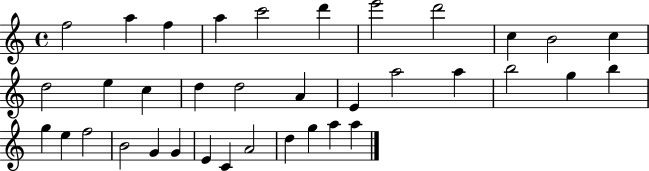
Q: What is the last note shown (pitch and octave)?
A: A5